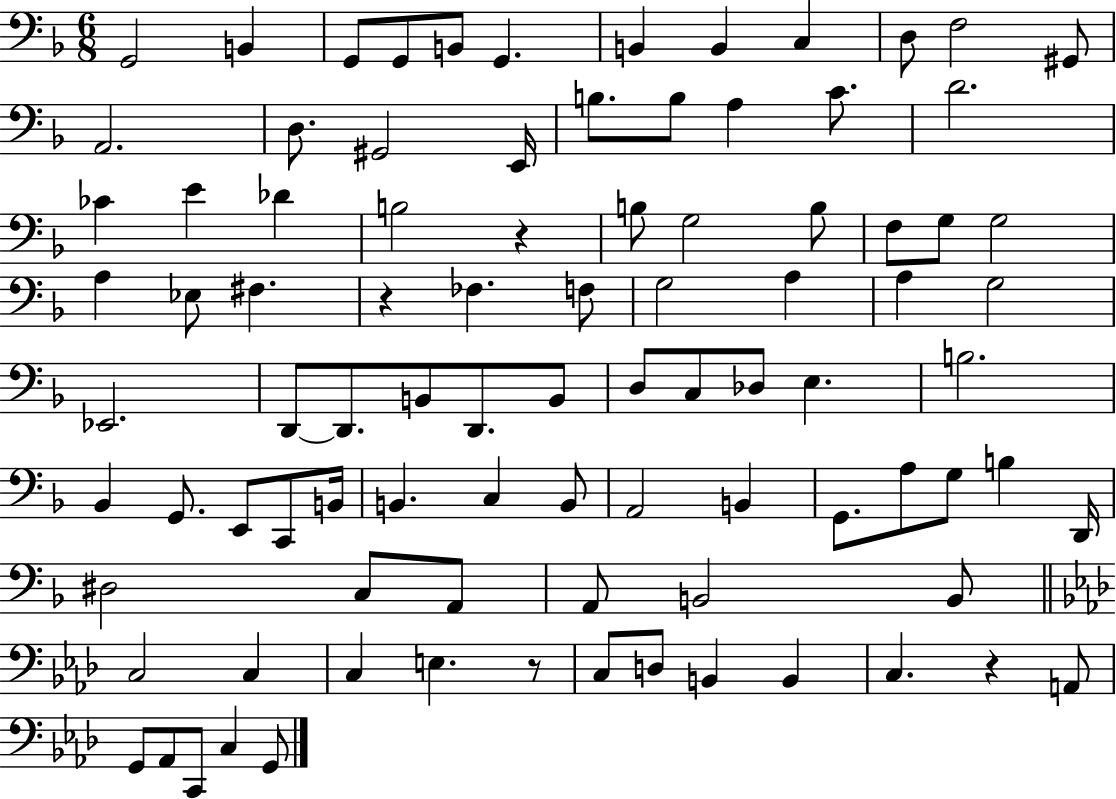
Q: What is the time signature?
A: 6/8